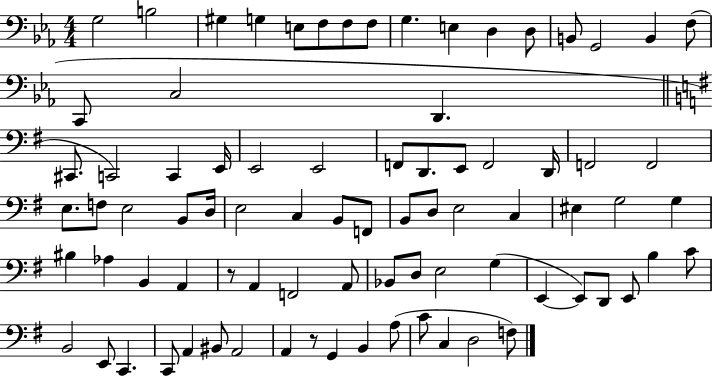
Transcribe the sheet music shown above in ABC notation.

X:1
T:
M:4/4
L:1/8
K:Eb clef=bass
G,4 =B,4 | ^G,2 =G,2 =E, F, F, F, | G,3 =E,2 D,2 D, | =B,, G,,4 =B,,2 (F, |
C,, C,4 D,,3 ||
K:Em clef=bass
^C,,3/2 =C,,4) =C,,2 E,,/2 | E,,4 E,,4 | =F,, D,,3/2 E,, =F,,4 D,,/2 | =F,,4 =F,,4 |
E,3/2 =F, E,4 B,, D,/2 | E,4 C,2 B,, =F,, | B,, D, E,4 C,2 | ^E,2 G,4 G,2 |
^B,2 _A,2 =B,,2 =A,,2 | z A,,2 =F,,4 A,, | _B,, D, E,4 (G,2 | E,,2- E,,) D,, E,, B,2 C |
B,,4 E,, C,,3 | C,, A,,2 ^B,, A,,4 | A,,2 z G,,2 B,,2 (A, | C C,2 D,4 =F,) |]